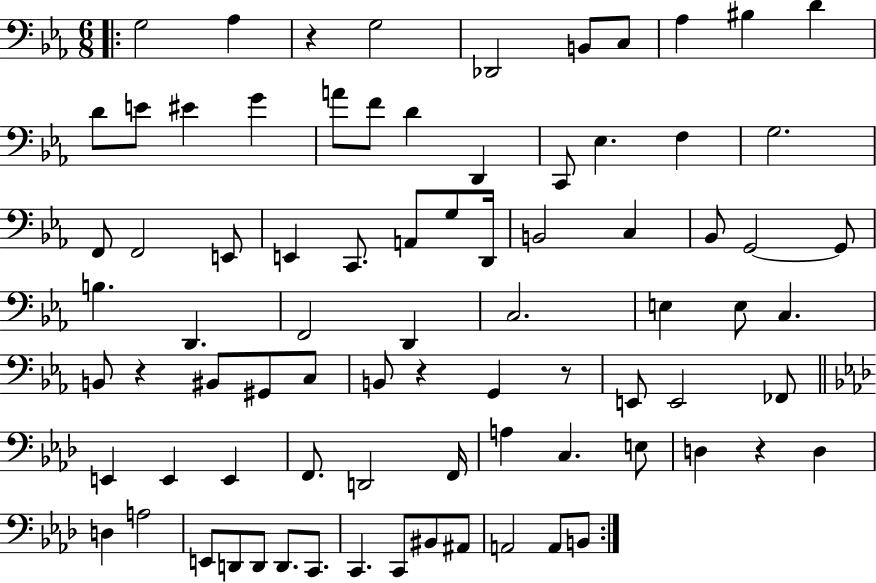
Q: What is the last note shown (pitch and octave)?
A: B2